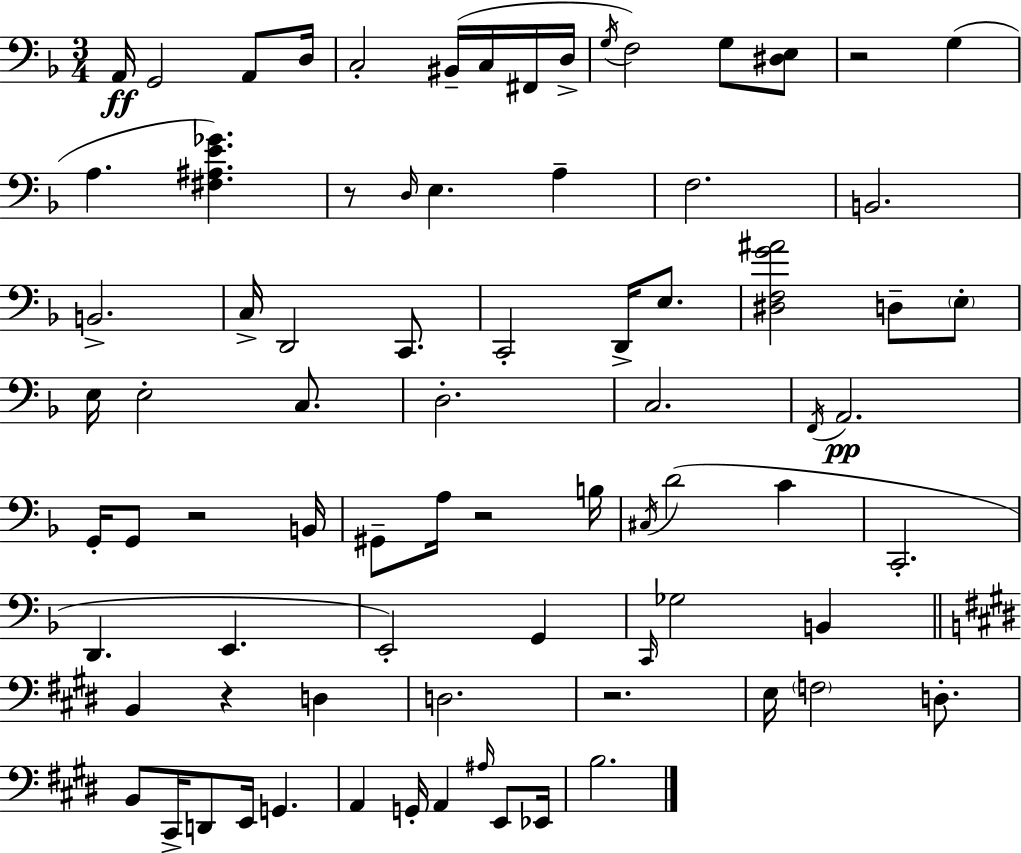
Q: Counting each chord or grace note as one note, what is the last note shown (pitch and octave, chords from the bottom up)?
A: B3